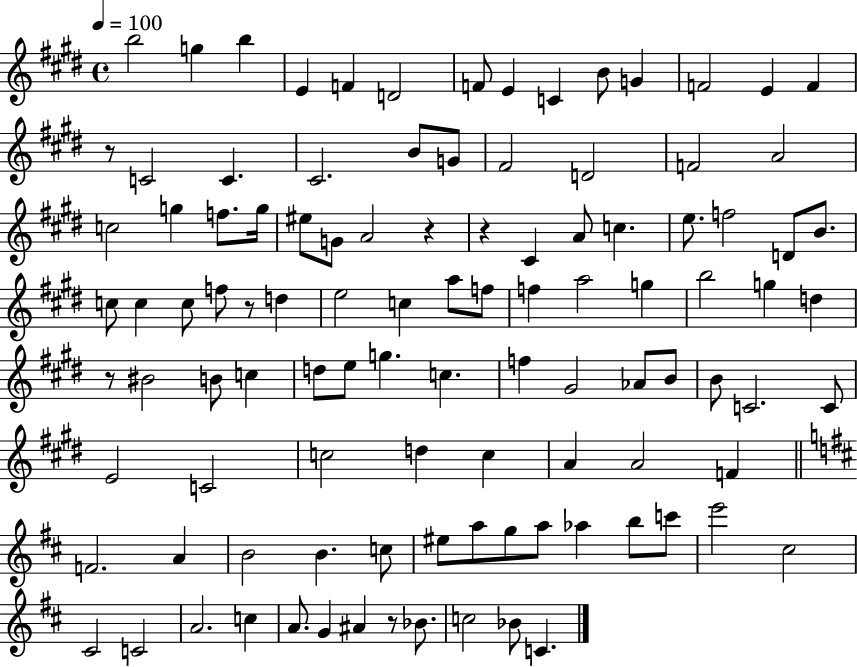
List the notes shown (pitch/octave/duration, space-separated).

B5/h G5/q B5/q E4/q F4/q D4/h F4/e E4/q C4/q B4/e G4/q F4/h E4/q F4/q R/e C4/h C4/q. C#4/h. B4/e G4/e F#4/h D4/h F4/h A4/h C5/h G5/q F5/e. G5/s E#5/e G4/e A4/h R/q R/q C#4/q A4/e C5/q. E5/e. F5/h D4/e B4/e. C5/e C5/q C5/e F5/e R/e D5/q E5/h C5/q A5/e F5/e F5/q A5/h G5/q B5/h G5/q D5/q R/e B#4/h B4/e C5/q D5/e E5/e G5/q. C5/q. F5/q G#4/h Ab4/e B4/e B4/e C4/h. C4/e E4/h C4/h C5/h D5/q C5/q A4/q A4/h F4/q F4/h. A4/q B4/h B4/q. C5/e E#5/e A5/e G5/e A5/e Ab5/q B5/e C6/e E6/h C#5/h C#4/h C4/h A4/h. C5/q A4/e. G4/q A#4/q R/e Bb4/e. C5/h Bb4/e C4/q.